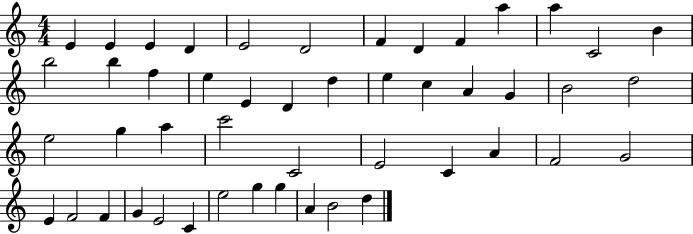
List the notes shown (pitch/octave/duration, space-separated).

E4/q E4/q E4/q D4/q E4/h D4/h F4/q D4/q F4/q A5/q A5/q C4/h B4/q B5/h B5/q F5/q E5/q E4/q D4/q D5/q E5/q C5/q A4/q G4/q B4/h D5/h E5/h G5/q A5/q C6/h C4/h E4/h C4/q A4/q F4/h G4/h E4/q F4/h F4/q G4/q E4/h C4/q E5/h G5/q G5/q A4/q B4/h D5/q